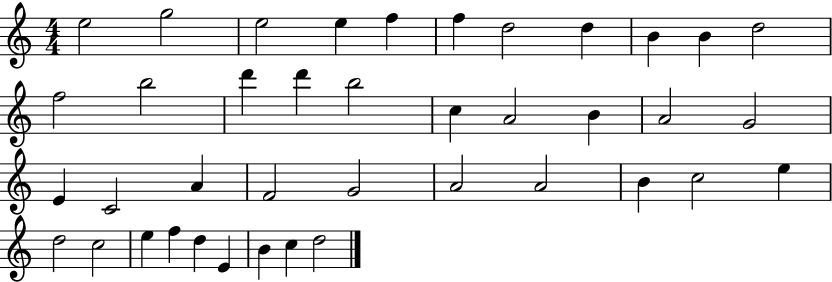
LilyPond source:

{
  \clef treble
  \numericTimeSignature
  \time 4/4
  \key c \major
  e''2 g''2 | e''2 e''4 f''4 | f''4 d''2 d''4 | b'4 b'4 d''2 | \break f''2 b''2 | d'''4 d'''4 b''2 | c''4 a'2 b'4 | a'2 g'2 | \break e'4 c'2 a'4 | f'2 g'2 | a'2 a'2 | b'4 c''2 e''4 | \break d''2 c''2 | e''4 f''4 d''4 e'4 | b'4 c''4 d''2 | \bar "|."
}